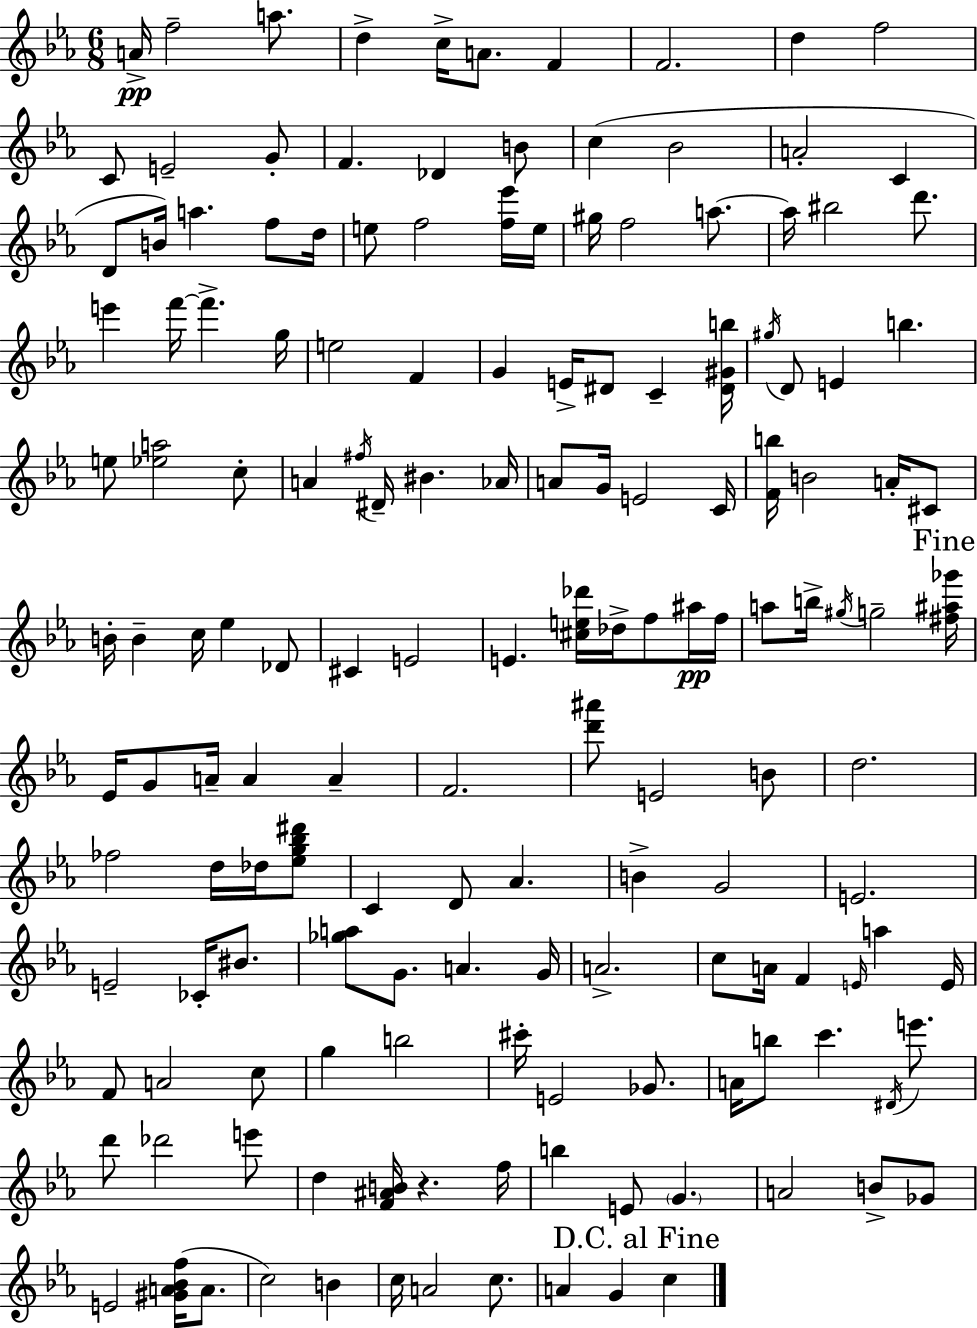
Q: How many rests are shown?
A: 1